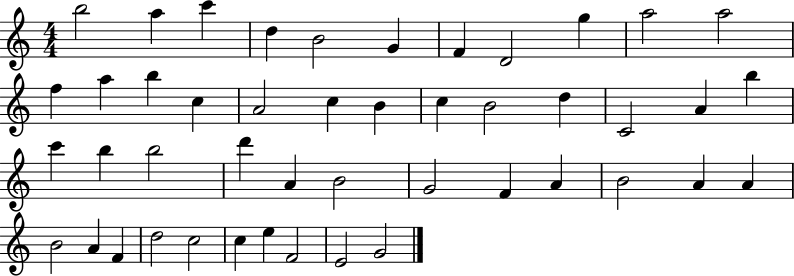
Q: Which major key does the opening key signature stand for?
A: C major